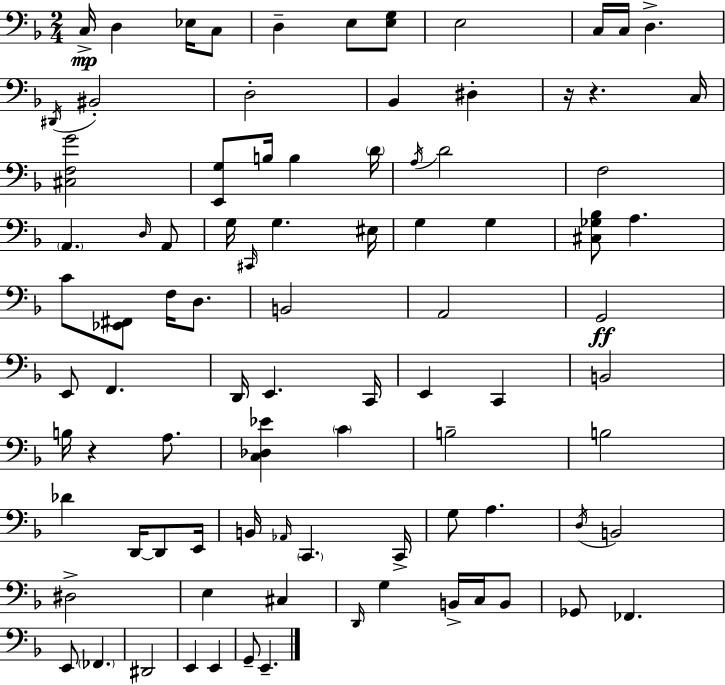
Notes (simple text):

C3/s D3/q Eb3/s C3/e D3/q E3/e [E3,G3]/e E3/h C3/s C3/s D3/q. {D#2/s} B#2/h D3/h Bb2/q D#3/q R/s R/q. C3/s [C#3,F3,G4]/h [E2,G3]/e B3/s B3/q D4/s {A3/s} D4/h F3/h A2/q. {D3/s} A2/e G3/s {C#2/s} G3/q. E#3/s G3/q G3/q [C#3,Gb3,Bb3]/e A3/q. C4/e [Eb2,F#2]/e F3/s D3/e. B2/h A2/h G2/h E2/e F2/q. D2/s E2/q. C2/s E2/q C2/q B2/h B3/s R/q A3/e. [C3,Db3,Eb4]/q C4/q B3/h B3/h Db4/q D2/s D2/e E2/s B2/s {Ab2/s} C2/q. C2/s G3/e A3/q. {D3/s} B2/h D#3/h E3/q C#3/q {D2/s} G3/q B2/s C3/s B2/e Gb2/e Fb2/q. E2/e Fb2/q. D#2/h E2/q E2/q G2/e E2/q.